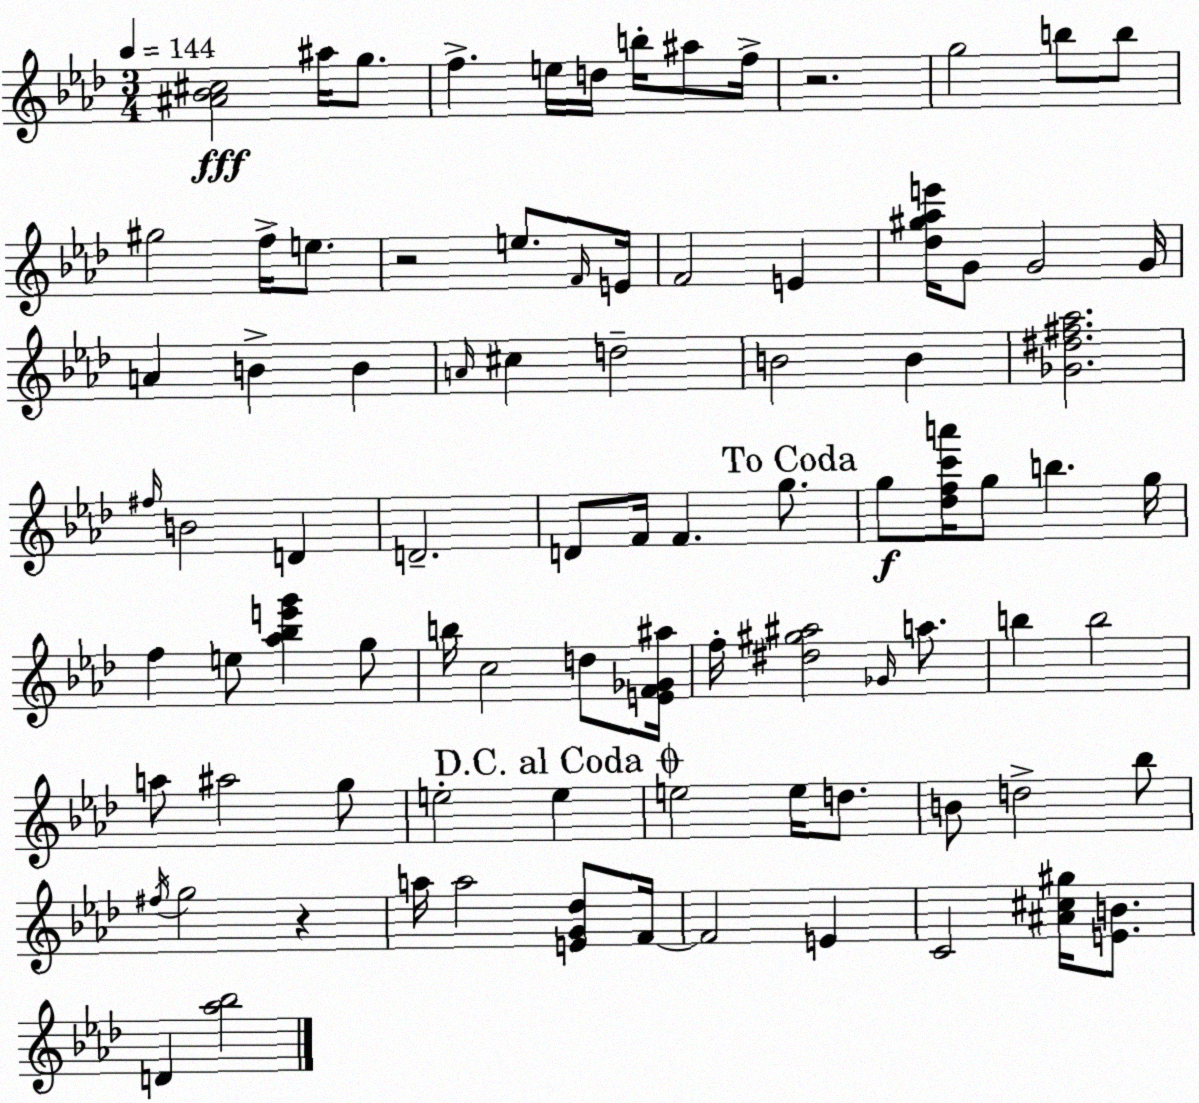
X:1
T:
M:3/4
L:1/8
Q:1/4=144
K:Ab
!fff![^AB^c]4 ^a/2 g3/2 | !accent!f3 =e/2 =d/2 .=b/2 ^a !accent!f/2 | z6 | g4 =b =b |
^g4 !accent!f/2 =e3/2 | z4 =e3/2 {F/2} =E/2 | F4 =E2 | [d^ga=e']/2 =G =G4 =G/2 |
=A2 !accent!=B2 =B2 | {=A/2} ^c2 !tenuto!=d4 | =B4 =B2 | [_G^d^fa]6 |
{^f/2} =B4 =D2 | !tenuto!=D6 | =D F/2 F3 g3/2 "^To Coda"| !f!g [dfc'=a']/2 g =b3 g/2 |
f2 =e [ab=e'g']2 g | =b/2 c4 =d [=EF_G^a]/2 | .f/2 [^d^g^a]4 {_G/2} =a3/2 | =b2 =b4 |
=a ^a4 g | .=e4 =e2 "^D.C. al Coda"| !coda!=e4 =e/2 =d3/2 | =B !accent!=d4 _b |
{/^f/2} g4 z2 | =a/2 =a4 [=EGd] F/2- | F4 =E2 | C4 [^A^c^g]/2 [=E=B]3/2 |
=D2 [ab]4 |]